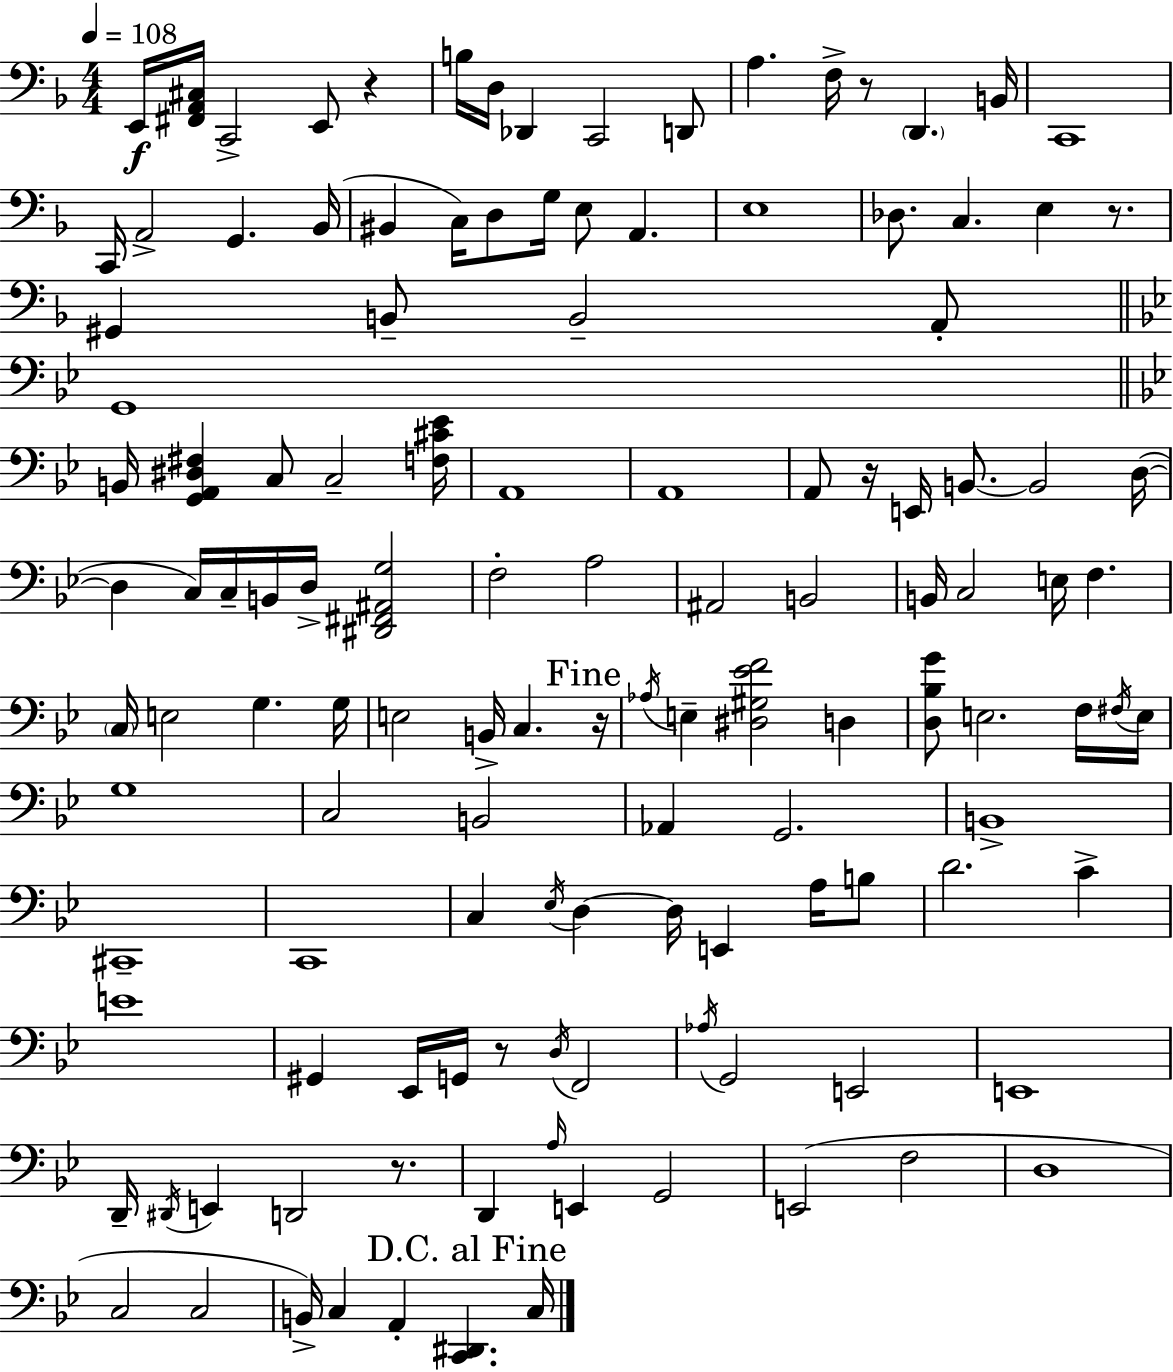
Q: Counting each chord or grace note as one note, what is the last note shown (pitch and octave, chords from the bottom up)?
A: C3